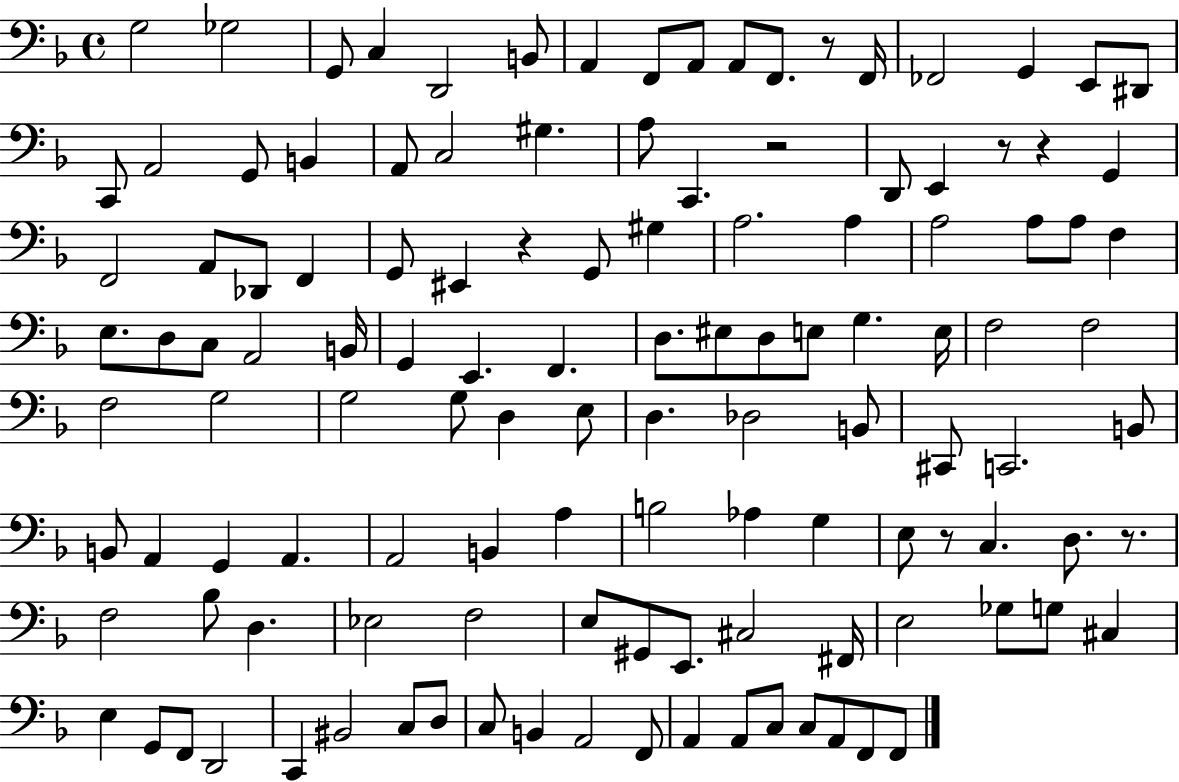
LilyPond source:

{
  \clef bass
  \time 4/4
  \defaultTimeSignature
  \key f \major
  g2 ges2 | g,8 c4 d,2 b,8 | a,4 f,8 a,8 a,8 f,8. r8 f,16 | fes,2 g,4 e,8 dis,8 | \break c,8 a,2 g,8 b,4 | a,8 c2 gis4. | a8 c,4. r2 | d,8 e,4 r8 r4 g,4 | \break f,2 a,8 des,8 f,4 | g,8 eis,4 r4 g,8 gis4 | a2. a4 | a2 a8 a8 f4 | \break e8. d8 c8 a,2 b,16 | g,4 e,4. f,4. | d8. eis8 d8 e8 g4. e16 | f2 f2 | \break f2 g2 | g2 g8 d4 e8 | d4. des2 b,8 | cis,8 c,2. b,8 | \break b,8 a,4 g,4 a,4. | a,2 b,4 a4 | b2 aes4 g4 | e8 r8 c4. d8. r8. | \break f2 bes8 d4. | ees2 f2 | e8 gis,8 e,8. cis2 fis,16 | e2 ges8 g8 cis4 | \break e4 g,8 f,8 d,2 | c,4 bis,2 c8 d8 | c8 b,4 a,2 f,8 | a,4 a,8 c8 c8 a,8 f,8 f,8 | \break \bar "|."
}